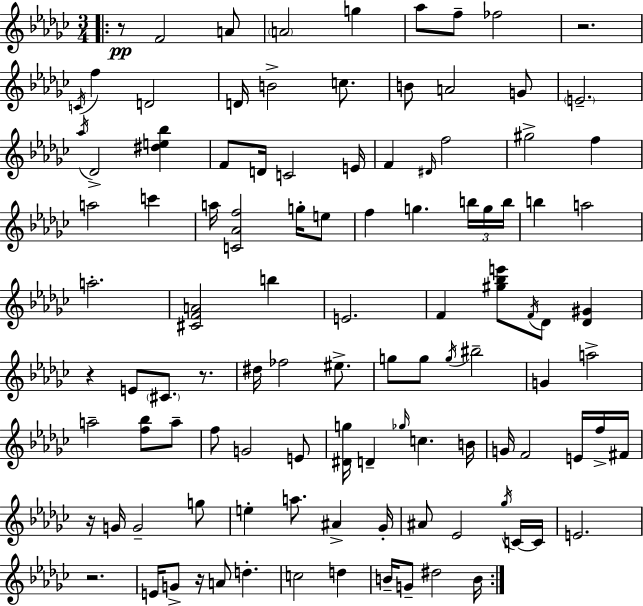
{
  \clef treble
  \numericTimeSignature
  \time 3/4
  \key ees \minor
  \repeat volta 2 { \bar ".|:" r8\pp f'2 a'8 | \parenthesize a'2 g''4 | aes''8 f''8-- fes''2 | r2. | \break \acciaccatura { c'16 } f''4 d'2 | d'16 b'2-> c''8. | b'8 a'2 g'8 | \parenthesize e'2.-- | \break \acciaccatura { aes''16 } des'2-> <dis'' e'' bes''>4 | f'8 d'16 c'2 e'16 | f'4 \grace { dis'16 } f''2 | gis''2-> f''4 | \break a''2 c'''4 | a''16 <c' aes' f''>2 g''16-. e''8 | f''4 g''4. \tuplet 3/2 { b''16 g''16 b''16 } | b''4 a''2 | \break a''2.-. | <cis' f' a'>2 b''4 | e'2. | f'4 <gis'' bes'' e'''>8 \acciaccatura { f'16 } des'8 <des' gis'>4 | \break r4 e'8 \parenthesize cis'8. r8. | dis''16 fes''2 eis''8.-> | g''8 g''8 \acciaccatura { g''16 } bis''2-- | g'4 a''2-> | \break a''2-- <f'' bes''>8 a''8-- | f''8 g'2 e'8 | <dis' g''>16 d'4-- \grace { ges''16 } c''4. b'16 | g'16 f'2 e'16 f''16-> fis'16 | \break r16 g'16 g'2-- g''8 | e''4-. a''8. ais'4-> ges'16-. | ais'8 ees'2 \acciaccatura { ges''16 } c'16~ c'16 | e'2. | \break r2. | e'16 g'8-> r16 a'8 d''4.-. | c''2 d''4 | b'16-- g'8-- dis''2 b'16 | \break }
}